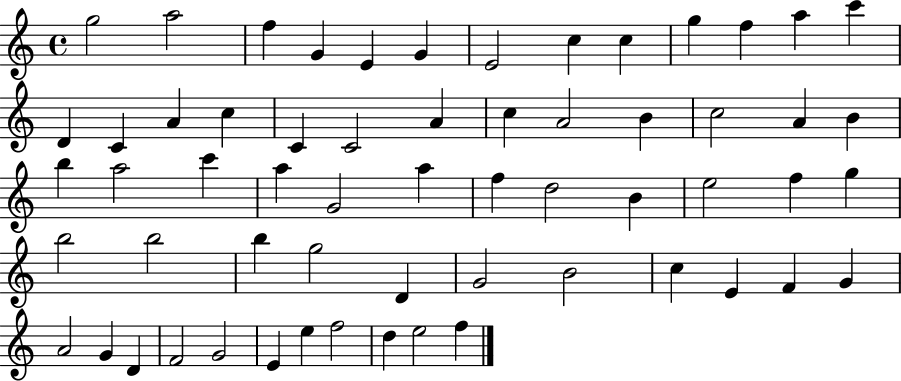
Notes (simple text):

G5/h A5/h F5/q G4/q E4/q G4/q E4/h C5/q C5/q G5/q F5/q A5/q C6/q D4/q C4/q A4/q C5/q C4/q C4/h A4/q C5/q A4/h B4/q C5/h A4/q B4/q B5/q A5/h C6/q A5/q G4/h A5/q F5/q D5/h B4/q E5/h F5/q G5/q B5/h B5/h B5/q G5/h D4/q G4/h B4/h C5/q E4/q F4/q G4/q A4/h G4/q D4/q F4/h G4/h E4/q E5/q F5/h D5/q E5/h F5/q